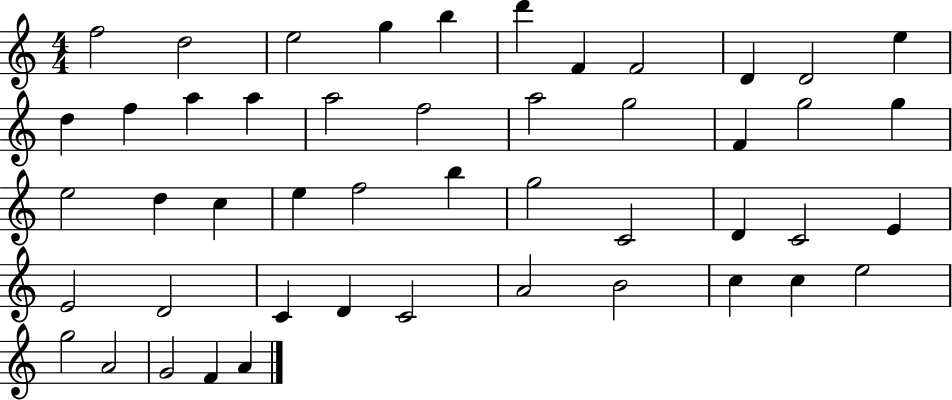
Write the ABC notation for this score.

X:1
T:
M:4/4
L:1/8
K:C
f4 d4 | e4 g2 b2 | d'2 F2 F4 | D2 D4 e2 |
d2 f2 a2 a2 | a4 f4 | a4 g4 | F2 g4 g2 |
e4 d2 c2 | e2 f4 b2 | g4 C4 | D2 C4 E2 |
E4 D4 | C2 D2 C4 | A4 B4 | c2 c2 e4 |
g4 A4 | G4 F2 A2 |]